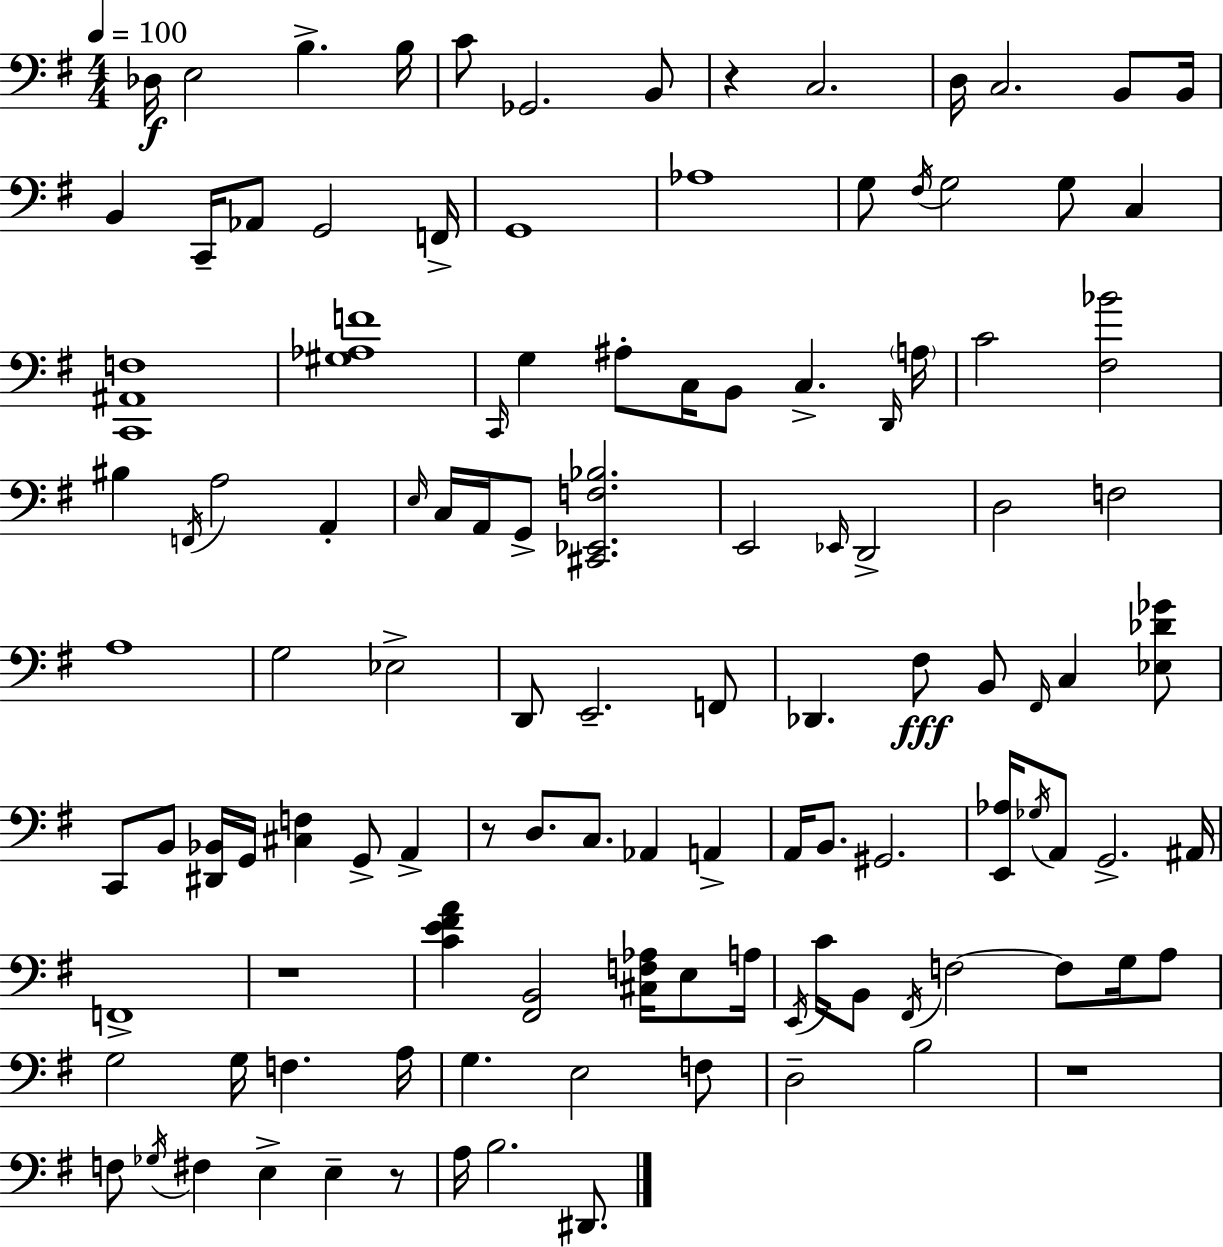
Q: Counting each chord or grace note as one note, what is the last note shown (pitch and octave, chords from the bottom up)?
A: D#2